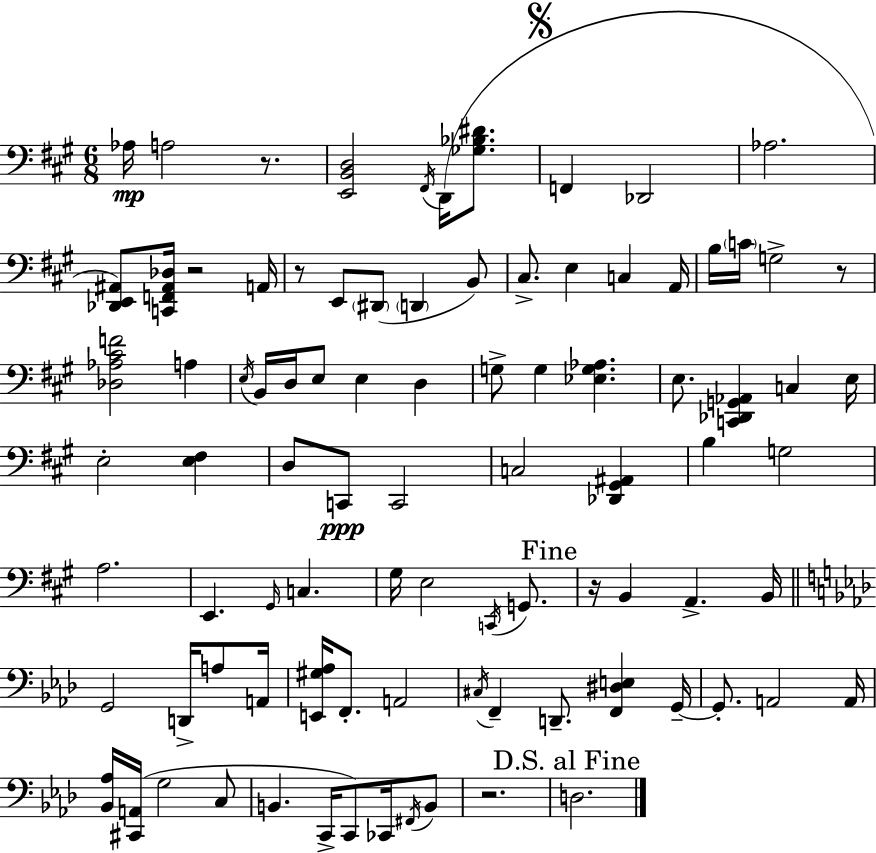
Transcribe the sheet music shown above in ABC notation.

X:1
T:
M:6/8
L:1/8
K:A clef=bass
!mp!_A,/2 =A,4 z3/2 | [E,,B,,D,]4 {/F,,/2} (D,,/2 [_G,_B,^D]3/2 !segno!| =F,,2 _D,,4 | _A,6 |
[_D,,E,,^A,,]) [=C,,=F,,^A,,_D,]/2 z4 =A,,/2 | z E,, (^D,, =D,,2 B,,) | !accent!C,3/2 E,2 =C,2 A,,/2 | B,/2 =C/2 !accent!=G,4 z |
[_D,_A,C=F]4 =A,2 | {/E,/2} B,,/2 D,/2 E, E,2 D,2 | !accent!=G, =G,2 [_E,=G,_A,]3 | E,3/2 [=C,,_D,,=G,,_A,,]2 =C,2 E,/2 |
.E,4 [E,F,]2 | D, !ppp!=C,, =C,,4 | =C,4 [_D,,G,,^A,,]2 | B,2 =G,4 |
A,6 | E,,3 {G,,/2} =C,3 | G,/2 E,4 {/=C,,/2} =G,,3/2 "^Fine"| z/2 B,,2 !accent!A,,3 B,,/2 ||
K:Fm clef=bass
G,,4 !accent!=D,,/2 =A, =A,,/2 | [=E,,^G,A,]/2 .F,,3/2 =A,,4 | {/^C,/2} !tenuto!F,,2 !tenuto!=D,,3/2 [F,,^D,=E,]2 !tenuto!G,,/2- | .G,,3/2 =A,,4 =A,,/2 |
[B,,A,]/2 ([^C,,=A,,]/2 G,4 =C, | =B,,3 !accent!C,,/2 C,,) _C,,/2 {/^F,,/2} =B,, | z6 | =D,6 "^D.S. al Fine"|]